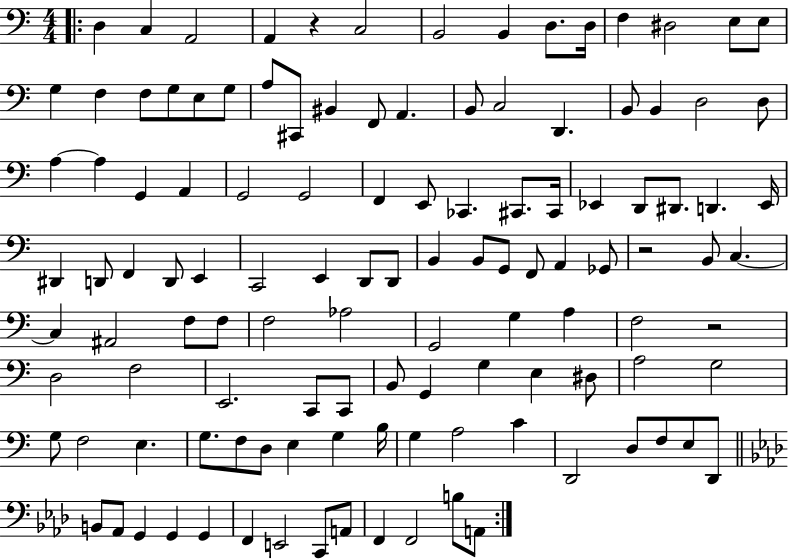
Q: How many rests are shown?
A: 3